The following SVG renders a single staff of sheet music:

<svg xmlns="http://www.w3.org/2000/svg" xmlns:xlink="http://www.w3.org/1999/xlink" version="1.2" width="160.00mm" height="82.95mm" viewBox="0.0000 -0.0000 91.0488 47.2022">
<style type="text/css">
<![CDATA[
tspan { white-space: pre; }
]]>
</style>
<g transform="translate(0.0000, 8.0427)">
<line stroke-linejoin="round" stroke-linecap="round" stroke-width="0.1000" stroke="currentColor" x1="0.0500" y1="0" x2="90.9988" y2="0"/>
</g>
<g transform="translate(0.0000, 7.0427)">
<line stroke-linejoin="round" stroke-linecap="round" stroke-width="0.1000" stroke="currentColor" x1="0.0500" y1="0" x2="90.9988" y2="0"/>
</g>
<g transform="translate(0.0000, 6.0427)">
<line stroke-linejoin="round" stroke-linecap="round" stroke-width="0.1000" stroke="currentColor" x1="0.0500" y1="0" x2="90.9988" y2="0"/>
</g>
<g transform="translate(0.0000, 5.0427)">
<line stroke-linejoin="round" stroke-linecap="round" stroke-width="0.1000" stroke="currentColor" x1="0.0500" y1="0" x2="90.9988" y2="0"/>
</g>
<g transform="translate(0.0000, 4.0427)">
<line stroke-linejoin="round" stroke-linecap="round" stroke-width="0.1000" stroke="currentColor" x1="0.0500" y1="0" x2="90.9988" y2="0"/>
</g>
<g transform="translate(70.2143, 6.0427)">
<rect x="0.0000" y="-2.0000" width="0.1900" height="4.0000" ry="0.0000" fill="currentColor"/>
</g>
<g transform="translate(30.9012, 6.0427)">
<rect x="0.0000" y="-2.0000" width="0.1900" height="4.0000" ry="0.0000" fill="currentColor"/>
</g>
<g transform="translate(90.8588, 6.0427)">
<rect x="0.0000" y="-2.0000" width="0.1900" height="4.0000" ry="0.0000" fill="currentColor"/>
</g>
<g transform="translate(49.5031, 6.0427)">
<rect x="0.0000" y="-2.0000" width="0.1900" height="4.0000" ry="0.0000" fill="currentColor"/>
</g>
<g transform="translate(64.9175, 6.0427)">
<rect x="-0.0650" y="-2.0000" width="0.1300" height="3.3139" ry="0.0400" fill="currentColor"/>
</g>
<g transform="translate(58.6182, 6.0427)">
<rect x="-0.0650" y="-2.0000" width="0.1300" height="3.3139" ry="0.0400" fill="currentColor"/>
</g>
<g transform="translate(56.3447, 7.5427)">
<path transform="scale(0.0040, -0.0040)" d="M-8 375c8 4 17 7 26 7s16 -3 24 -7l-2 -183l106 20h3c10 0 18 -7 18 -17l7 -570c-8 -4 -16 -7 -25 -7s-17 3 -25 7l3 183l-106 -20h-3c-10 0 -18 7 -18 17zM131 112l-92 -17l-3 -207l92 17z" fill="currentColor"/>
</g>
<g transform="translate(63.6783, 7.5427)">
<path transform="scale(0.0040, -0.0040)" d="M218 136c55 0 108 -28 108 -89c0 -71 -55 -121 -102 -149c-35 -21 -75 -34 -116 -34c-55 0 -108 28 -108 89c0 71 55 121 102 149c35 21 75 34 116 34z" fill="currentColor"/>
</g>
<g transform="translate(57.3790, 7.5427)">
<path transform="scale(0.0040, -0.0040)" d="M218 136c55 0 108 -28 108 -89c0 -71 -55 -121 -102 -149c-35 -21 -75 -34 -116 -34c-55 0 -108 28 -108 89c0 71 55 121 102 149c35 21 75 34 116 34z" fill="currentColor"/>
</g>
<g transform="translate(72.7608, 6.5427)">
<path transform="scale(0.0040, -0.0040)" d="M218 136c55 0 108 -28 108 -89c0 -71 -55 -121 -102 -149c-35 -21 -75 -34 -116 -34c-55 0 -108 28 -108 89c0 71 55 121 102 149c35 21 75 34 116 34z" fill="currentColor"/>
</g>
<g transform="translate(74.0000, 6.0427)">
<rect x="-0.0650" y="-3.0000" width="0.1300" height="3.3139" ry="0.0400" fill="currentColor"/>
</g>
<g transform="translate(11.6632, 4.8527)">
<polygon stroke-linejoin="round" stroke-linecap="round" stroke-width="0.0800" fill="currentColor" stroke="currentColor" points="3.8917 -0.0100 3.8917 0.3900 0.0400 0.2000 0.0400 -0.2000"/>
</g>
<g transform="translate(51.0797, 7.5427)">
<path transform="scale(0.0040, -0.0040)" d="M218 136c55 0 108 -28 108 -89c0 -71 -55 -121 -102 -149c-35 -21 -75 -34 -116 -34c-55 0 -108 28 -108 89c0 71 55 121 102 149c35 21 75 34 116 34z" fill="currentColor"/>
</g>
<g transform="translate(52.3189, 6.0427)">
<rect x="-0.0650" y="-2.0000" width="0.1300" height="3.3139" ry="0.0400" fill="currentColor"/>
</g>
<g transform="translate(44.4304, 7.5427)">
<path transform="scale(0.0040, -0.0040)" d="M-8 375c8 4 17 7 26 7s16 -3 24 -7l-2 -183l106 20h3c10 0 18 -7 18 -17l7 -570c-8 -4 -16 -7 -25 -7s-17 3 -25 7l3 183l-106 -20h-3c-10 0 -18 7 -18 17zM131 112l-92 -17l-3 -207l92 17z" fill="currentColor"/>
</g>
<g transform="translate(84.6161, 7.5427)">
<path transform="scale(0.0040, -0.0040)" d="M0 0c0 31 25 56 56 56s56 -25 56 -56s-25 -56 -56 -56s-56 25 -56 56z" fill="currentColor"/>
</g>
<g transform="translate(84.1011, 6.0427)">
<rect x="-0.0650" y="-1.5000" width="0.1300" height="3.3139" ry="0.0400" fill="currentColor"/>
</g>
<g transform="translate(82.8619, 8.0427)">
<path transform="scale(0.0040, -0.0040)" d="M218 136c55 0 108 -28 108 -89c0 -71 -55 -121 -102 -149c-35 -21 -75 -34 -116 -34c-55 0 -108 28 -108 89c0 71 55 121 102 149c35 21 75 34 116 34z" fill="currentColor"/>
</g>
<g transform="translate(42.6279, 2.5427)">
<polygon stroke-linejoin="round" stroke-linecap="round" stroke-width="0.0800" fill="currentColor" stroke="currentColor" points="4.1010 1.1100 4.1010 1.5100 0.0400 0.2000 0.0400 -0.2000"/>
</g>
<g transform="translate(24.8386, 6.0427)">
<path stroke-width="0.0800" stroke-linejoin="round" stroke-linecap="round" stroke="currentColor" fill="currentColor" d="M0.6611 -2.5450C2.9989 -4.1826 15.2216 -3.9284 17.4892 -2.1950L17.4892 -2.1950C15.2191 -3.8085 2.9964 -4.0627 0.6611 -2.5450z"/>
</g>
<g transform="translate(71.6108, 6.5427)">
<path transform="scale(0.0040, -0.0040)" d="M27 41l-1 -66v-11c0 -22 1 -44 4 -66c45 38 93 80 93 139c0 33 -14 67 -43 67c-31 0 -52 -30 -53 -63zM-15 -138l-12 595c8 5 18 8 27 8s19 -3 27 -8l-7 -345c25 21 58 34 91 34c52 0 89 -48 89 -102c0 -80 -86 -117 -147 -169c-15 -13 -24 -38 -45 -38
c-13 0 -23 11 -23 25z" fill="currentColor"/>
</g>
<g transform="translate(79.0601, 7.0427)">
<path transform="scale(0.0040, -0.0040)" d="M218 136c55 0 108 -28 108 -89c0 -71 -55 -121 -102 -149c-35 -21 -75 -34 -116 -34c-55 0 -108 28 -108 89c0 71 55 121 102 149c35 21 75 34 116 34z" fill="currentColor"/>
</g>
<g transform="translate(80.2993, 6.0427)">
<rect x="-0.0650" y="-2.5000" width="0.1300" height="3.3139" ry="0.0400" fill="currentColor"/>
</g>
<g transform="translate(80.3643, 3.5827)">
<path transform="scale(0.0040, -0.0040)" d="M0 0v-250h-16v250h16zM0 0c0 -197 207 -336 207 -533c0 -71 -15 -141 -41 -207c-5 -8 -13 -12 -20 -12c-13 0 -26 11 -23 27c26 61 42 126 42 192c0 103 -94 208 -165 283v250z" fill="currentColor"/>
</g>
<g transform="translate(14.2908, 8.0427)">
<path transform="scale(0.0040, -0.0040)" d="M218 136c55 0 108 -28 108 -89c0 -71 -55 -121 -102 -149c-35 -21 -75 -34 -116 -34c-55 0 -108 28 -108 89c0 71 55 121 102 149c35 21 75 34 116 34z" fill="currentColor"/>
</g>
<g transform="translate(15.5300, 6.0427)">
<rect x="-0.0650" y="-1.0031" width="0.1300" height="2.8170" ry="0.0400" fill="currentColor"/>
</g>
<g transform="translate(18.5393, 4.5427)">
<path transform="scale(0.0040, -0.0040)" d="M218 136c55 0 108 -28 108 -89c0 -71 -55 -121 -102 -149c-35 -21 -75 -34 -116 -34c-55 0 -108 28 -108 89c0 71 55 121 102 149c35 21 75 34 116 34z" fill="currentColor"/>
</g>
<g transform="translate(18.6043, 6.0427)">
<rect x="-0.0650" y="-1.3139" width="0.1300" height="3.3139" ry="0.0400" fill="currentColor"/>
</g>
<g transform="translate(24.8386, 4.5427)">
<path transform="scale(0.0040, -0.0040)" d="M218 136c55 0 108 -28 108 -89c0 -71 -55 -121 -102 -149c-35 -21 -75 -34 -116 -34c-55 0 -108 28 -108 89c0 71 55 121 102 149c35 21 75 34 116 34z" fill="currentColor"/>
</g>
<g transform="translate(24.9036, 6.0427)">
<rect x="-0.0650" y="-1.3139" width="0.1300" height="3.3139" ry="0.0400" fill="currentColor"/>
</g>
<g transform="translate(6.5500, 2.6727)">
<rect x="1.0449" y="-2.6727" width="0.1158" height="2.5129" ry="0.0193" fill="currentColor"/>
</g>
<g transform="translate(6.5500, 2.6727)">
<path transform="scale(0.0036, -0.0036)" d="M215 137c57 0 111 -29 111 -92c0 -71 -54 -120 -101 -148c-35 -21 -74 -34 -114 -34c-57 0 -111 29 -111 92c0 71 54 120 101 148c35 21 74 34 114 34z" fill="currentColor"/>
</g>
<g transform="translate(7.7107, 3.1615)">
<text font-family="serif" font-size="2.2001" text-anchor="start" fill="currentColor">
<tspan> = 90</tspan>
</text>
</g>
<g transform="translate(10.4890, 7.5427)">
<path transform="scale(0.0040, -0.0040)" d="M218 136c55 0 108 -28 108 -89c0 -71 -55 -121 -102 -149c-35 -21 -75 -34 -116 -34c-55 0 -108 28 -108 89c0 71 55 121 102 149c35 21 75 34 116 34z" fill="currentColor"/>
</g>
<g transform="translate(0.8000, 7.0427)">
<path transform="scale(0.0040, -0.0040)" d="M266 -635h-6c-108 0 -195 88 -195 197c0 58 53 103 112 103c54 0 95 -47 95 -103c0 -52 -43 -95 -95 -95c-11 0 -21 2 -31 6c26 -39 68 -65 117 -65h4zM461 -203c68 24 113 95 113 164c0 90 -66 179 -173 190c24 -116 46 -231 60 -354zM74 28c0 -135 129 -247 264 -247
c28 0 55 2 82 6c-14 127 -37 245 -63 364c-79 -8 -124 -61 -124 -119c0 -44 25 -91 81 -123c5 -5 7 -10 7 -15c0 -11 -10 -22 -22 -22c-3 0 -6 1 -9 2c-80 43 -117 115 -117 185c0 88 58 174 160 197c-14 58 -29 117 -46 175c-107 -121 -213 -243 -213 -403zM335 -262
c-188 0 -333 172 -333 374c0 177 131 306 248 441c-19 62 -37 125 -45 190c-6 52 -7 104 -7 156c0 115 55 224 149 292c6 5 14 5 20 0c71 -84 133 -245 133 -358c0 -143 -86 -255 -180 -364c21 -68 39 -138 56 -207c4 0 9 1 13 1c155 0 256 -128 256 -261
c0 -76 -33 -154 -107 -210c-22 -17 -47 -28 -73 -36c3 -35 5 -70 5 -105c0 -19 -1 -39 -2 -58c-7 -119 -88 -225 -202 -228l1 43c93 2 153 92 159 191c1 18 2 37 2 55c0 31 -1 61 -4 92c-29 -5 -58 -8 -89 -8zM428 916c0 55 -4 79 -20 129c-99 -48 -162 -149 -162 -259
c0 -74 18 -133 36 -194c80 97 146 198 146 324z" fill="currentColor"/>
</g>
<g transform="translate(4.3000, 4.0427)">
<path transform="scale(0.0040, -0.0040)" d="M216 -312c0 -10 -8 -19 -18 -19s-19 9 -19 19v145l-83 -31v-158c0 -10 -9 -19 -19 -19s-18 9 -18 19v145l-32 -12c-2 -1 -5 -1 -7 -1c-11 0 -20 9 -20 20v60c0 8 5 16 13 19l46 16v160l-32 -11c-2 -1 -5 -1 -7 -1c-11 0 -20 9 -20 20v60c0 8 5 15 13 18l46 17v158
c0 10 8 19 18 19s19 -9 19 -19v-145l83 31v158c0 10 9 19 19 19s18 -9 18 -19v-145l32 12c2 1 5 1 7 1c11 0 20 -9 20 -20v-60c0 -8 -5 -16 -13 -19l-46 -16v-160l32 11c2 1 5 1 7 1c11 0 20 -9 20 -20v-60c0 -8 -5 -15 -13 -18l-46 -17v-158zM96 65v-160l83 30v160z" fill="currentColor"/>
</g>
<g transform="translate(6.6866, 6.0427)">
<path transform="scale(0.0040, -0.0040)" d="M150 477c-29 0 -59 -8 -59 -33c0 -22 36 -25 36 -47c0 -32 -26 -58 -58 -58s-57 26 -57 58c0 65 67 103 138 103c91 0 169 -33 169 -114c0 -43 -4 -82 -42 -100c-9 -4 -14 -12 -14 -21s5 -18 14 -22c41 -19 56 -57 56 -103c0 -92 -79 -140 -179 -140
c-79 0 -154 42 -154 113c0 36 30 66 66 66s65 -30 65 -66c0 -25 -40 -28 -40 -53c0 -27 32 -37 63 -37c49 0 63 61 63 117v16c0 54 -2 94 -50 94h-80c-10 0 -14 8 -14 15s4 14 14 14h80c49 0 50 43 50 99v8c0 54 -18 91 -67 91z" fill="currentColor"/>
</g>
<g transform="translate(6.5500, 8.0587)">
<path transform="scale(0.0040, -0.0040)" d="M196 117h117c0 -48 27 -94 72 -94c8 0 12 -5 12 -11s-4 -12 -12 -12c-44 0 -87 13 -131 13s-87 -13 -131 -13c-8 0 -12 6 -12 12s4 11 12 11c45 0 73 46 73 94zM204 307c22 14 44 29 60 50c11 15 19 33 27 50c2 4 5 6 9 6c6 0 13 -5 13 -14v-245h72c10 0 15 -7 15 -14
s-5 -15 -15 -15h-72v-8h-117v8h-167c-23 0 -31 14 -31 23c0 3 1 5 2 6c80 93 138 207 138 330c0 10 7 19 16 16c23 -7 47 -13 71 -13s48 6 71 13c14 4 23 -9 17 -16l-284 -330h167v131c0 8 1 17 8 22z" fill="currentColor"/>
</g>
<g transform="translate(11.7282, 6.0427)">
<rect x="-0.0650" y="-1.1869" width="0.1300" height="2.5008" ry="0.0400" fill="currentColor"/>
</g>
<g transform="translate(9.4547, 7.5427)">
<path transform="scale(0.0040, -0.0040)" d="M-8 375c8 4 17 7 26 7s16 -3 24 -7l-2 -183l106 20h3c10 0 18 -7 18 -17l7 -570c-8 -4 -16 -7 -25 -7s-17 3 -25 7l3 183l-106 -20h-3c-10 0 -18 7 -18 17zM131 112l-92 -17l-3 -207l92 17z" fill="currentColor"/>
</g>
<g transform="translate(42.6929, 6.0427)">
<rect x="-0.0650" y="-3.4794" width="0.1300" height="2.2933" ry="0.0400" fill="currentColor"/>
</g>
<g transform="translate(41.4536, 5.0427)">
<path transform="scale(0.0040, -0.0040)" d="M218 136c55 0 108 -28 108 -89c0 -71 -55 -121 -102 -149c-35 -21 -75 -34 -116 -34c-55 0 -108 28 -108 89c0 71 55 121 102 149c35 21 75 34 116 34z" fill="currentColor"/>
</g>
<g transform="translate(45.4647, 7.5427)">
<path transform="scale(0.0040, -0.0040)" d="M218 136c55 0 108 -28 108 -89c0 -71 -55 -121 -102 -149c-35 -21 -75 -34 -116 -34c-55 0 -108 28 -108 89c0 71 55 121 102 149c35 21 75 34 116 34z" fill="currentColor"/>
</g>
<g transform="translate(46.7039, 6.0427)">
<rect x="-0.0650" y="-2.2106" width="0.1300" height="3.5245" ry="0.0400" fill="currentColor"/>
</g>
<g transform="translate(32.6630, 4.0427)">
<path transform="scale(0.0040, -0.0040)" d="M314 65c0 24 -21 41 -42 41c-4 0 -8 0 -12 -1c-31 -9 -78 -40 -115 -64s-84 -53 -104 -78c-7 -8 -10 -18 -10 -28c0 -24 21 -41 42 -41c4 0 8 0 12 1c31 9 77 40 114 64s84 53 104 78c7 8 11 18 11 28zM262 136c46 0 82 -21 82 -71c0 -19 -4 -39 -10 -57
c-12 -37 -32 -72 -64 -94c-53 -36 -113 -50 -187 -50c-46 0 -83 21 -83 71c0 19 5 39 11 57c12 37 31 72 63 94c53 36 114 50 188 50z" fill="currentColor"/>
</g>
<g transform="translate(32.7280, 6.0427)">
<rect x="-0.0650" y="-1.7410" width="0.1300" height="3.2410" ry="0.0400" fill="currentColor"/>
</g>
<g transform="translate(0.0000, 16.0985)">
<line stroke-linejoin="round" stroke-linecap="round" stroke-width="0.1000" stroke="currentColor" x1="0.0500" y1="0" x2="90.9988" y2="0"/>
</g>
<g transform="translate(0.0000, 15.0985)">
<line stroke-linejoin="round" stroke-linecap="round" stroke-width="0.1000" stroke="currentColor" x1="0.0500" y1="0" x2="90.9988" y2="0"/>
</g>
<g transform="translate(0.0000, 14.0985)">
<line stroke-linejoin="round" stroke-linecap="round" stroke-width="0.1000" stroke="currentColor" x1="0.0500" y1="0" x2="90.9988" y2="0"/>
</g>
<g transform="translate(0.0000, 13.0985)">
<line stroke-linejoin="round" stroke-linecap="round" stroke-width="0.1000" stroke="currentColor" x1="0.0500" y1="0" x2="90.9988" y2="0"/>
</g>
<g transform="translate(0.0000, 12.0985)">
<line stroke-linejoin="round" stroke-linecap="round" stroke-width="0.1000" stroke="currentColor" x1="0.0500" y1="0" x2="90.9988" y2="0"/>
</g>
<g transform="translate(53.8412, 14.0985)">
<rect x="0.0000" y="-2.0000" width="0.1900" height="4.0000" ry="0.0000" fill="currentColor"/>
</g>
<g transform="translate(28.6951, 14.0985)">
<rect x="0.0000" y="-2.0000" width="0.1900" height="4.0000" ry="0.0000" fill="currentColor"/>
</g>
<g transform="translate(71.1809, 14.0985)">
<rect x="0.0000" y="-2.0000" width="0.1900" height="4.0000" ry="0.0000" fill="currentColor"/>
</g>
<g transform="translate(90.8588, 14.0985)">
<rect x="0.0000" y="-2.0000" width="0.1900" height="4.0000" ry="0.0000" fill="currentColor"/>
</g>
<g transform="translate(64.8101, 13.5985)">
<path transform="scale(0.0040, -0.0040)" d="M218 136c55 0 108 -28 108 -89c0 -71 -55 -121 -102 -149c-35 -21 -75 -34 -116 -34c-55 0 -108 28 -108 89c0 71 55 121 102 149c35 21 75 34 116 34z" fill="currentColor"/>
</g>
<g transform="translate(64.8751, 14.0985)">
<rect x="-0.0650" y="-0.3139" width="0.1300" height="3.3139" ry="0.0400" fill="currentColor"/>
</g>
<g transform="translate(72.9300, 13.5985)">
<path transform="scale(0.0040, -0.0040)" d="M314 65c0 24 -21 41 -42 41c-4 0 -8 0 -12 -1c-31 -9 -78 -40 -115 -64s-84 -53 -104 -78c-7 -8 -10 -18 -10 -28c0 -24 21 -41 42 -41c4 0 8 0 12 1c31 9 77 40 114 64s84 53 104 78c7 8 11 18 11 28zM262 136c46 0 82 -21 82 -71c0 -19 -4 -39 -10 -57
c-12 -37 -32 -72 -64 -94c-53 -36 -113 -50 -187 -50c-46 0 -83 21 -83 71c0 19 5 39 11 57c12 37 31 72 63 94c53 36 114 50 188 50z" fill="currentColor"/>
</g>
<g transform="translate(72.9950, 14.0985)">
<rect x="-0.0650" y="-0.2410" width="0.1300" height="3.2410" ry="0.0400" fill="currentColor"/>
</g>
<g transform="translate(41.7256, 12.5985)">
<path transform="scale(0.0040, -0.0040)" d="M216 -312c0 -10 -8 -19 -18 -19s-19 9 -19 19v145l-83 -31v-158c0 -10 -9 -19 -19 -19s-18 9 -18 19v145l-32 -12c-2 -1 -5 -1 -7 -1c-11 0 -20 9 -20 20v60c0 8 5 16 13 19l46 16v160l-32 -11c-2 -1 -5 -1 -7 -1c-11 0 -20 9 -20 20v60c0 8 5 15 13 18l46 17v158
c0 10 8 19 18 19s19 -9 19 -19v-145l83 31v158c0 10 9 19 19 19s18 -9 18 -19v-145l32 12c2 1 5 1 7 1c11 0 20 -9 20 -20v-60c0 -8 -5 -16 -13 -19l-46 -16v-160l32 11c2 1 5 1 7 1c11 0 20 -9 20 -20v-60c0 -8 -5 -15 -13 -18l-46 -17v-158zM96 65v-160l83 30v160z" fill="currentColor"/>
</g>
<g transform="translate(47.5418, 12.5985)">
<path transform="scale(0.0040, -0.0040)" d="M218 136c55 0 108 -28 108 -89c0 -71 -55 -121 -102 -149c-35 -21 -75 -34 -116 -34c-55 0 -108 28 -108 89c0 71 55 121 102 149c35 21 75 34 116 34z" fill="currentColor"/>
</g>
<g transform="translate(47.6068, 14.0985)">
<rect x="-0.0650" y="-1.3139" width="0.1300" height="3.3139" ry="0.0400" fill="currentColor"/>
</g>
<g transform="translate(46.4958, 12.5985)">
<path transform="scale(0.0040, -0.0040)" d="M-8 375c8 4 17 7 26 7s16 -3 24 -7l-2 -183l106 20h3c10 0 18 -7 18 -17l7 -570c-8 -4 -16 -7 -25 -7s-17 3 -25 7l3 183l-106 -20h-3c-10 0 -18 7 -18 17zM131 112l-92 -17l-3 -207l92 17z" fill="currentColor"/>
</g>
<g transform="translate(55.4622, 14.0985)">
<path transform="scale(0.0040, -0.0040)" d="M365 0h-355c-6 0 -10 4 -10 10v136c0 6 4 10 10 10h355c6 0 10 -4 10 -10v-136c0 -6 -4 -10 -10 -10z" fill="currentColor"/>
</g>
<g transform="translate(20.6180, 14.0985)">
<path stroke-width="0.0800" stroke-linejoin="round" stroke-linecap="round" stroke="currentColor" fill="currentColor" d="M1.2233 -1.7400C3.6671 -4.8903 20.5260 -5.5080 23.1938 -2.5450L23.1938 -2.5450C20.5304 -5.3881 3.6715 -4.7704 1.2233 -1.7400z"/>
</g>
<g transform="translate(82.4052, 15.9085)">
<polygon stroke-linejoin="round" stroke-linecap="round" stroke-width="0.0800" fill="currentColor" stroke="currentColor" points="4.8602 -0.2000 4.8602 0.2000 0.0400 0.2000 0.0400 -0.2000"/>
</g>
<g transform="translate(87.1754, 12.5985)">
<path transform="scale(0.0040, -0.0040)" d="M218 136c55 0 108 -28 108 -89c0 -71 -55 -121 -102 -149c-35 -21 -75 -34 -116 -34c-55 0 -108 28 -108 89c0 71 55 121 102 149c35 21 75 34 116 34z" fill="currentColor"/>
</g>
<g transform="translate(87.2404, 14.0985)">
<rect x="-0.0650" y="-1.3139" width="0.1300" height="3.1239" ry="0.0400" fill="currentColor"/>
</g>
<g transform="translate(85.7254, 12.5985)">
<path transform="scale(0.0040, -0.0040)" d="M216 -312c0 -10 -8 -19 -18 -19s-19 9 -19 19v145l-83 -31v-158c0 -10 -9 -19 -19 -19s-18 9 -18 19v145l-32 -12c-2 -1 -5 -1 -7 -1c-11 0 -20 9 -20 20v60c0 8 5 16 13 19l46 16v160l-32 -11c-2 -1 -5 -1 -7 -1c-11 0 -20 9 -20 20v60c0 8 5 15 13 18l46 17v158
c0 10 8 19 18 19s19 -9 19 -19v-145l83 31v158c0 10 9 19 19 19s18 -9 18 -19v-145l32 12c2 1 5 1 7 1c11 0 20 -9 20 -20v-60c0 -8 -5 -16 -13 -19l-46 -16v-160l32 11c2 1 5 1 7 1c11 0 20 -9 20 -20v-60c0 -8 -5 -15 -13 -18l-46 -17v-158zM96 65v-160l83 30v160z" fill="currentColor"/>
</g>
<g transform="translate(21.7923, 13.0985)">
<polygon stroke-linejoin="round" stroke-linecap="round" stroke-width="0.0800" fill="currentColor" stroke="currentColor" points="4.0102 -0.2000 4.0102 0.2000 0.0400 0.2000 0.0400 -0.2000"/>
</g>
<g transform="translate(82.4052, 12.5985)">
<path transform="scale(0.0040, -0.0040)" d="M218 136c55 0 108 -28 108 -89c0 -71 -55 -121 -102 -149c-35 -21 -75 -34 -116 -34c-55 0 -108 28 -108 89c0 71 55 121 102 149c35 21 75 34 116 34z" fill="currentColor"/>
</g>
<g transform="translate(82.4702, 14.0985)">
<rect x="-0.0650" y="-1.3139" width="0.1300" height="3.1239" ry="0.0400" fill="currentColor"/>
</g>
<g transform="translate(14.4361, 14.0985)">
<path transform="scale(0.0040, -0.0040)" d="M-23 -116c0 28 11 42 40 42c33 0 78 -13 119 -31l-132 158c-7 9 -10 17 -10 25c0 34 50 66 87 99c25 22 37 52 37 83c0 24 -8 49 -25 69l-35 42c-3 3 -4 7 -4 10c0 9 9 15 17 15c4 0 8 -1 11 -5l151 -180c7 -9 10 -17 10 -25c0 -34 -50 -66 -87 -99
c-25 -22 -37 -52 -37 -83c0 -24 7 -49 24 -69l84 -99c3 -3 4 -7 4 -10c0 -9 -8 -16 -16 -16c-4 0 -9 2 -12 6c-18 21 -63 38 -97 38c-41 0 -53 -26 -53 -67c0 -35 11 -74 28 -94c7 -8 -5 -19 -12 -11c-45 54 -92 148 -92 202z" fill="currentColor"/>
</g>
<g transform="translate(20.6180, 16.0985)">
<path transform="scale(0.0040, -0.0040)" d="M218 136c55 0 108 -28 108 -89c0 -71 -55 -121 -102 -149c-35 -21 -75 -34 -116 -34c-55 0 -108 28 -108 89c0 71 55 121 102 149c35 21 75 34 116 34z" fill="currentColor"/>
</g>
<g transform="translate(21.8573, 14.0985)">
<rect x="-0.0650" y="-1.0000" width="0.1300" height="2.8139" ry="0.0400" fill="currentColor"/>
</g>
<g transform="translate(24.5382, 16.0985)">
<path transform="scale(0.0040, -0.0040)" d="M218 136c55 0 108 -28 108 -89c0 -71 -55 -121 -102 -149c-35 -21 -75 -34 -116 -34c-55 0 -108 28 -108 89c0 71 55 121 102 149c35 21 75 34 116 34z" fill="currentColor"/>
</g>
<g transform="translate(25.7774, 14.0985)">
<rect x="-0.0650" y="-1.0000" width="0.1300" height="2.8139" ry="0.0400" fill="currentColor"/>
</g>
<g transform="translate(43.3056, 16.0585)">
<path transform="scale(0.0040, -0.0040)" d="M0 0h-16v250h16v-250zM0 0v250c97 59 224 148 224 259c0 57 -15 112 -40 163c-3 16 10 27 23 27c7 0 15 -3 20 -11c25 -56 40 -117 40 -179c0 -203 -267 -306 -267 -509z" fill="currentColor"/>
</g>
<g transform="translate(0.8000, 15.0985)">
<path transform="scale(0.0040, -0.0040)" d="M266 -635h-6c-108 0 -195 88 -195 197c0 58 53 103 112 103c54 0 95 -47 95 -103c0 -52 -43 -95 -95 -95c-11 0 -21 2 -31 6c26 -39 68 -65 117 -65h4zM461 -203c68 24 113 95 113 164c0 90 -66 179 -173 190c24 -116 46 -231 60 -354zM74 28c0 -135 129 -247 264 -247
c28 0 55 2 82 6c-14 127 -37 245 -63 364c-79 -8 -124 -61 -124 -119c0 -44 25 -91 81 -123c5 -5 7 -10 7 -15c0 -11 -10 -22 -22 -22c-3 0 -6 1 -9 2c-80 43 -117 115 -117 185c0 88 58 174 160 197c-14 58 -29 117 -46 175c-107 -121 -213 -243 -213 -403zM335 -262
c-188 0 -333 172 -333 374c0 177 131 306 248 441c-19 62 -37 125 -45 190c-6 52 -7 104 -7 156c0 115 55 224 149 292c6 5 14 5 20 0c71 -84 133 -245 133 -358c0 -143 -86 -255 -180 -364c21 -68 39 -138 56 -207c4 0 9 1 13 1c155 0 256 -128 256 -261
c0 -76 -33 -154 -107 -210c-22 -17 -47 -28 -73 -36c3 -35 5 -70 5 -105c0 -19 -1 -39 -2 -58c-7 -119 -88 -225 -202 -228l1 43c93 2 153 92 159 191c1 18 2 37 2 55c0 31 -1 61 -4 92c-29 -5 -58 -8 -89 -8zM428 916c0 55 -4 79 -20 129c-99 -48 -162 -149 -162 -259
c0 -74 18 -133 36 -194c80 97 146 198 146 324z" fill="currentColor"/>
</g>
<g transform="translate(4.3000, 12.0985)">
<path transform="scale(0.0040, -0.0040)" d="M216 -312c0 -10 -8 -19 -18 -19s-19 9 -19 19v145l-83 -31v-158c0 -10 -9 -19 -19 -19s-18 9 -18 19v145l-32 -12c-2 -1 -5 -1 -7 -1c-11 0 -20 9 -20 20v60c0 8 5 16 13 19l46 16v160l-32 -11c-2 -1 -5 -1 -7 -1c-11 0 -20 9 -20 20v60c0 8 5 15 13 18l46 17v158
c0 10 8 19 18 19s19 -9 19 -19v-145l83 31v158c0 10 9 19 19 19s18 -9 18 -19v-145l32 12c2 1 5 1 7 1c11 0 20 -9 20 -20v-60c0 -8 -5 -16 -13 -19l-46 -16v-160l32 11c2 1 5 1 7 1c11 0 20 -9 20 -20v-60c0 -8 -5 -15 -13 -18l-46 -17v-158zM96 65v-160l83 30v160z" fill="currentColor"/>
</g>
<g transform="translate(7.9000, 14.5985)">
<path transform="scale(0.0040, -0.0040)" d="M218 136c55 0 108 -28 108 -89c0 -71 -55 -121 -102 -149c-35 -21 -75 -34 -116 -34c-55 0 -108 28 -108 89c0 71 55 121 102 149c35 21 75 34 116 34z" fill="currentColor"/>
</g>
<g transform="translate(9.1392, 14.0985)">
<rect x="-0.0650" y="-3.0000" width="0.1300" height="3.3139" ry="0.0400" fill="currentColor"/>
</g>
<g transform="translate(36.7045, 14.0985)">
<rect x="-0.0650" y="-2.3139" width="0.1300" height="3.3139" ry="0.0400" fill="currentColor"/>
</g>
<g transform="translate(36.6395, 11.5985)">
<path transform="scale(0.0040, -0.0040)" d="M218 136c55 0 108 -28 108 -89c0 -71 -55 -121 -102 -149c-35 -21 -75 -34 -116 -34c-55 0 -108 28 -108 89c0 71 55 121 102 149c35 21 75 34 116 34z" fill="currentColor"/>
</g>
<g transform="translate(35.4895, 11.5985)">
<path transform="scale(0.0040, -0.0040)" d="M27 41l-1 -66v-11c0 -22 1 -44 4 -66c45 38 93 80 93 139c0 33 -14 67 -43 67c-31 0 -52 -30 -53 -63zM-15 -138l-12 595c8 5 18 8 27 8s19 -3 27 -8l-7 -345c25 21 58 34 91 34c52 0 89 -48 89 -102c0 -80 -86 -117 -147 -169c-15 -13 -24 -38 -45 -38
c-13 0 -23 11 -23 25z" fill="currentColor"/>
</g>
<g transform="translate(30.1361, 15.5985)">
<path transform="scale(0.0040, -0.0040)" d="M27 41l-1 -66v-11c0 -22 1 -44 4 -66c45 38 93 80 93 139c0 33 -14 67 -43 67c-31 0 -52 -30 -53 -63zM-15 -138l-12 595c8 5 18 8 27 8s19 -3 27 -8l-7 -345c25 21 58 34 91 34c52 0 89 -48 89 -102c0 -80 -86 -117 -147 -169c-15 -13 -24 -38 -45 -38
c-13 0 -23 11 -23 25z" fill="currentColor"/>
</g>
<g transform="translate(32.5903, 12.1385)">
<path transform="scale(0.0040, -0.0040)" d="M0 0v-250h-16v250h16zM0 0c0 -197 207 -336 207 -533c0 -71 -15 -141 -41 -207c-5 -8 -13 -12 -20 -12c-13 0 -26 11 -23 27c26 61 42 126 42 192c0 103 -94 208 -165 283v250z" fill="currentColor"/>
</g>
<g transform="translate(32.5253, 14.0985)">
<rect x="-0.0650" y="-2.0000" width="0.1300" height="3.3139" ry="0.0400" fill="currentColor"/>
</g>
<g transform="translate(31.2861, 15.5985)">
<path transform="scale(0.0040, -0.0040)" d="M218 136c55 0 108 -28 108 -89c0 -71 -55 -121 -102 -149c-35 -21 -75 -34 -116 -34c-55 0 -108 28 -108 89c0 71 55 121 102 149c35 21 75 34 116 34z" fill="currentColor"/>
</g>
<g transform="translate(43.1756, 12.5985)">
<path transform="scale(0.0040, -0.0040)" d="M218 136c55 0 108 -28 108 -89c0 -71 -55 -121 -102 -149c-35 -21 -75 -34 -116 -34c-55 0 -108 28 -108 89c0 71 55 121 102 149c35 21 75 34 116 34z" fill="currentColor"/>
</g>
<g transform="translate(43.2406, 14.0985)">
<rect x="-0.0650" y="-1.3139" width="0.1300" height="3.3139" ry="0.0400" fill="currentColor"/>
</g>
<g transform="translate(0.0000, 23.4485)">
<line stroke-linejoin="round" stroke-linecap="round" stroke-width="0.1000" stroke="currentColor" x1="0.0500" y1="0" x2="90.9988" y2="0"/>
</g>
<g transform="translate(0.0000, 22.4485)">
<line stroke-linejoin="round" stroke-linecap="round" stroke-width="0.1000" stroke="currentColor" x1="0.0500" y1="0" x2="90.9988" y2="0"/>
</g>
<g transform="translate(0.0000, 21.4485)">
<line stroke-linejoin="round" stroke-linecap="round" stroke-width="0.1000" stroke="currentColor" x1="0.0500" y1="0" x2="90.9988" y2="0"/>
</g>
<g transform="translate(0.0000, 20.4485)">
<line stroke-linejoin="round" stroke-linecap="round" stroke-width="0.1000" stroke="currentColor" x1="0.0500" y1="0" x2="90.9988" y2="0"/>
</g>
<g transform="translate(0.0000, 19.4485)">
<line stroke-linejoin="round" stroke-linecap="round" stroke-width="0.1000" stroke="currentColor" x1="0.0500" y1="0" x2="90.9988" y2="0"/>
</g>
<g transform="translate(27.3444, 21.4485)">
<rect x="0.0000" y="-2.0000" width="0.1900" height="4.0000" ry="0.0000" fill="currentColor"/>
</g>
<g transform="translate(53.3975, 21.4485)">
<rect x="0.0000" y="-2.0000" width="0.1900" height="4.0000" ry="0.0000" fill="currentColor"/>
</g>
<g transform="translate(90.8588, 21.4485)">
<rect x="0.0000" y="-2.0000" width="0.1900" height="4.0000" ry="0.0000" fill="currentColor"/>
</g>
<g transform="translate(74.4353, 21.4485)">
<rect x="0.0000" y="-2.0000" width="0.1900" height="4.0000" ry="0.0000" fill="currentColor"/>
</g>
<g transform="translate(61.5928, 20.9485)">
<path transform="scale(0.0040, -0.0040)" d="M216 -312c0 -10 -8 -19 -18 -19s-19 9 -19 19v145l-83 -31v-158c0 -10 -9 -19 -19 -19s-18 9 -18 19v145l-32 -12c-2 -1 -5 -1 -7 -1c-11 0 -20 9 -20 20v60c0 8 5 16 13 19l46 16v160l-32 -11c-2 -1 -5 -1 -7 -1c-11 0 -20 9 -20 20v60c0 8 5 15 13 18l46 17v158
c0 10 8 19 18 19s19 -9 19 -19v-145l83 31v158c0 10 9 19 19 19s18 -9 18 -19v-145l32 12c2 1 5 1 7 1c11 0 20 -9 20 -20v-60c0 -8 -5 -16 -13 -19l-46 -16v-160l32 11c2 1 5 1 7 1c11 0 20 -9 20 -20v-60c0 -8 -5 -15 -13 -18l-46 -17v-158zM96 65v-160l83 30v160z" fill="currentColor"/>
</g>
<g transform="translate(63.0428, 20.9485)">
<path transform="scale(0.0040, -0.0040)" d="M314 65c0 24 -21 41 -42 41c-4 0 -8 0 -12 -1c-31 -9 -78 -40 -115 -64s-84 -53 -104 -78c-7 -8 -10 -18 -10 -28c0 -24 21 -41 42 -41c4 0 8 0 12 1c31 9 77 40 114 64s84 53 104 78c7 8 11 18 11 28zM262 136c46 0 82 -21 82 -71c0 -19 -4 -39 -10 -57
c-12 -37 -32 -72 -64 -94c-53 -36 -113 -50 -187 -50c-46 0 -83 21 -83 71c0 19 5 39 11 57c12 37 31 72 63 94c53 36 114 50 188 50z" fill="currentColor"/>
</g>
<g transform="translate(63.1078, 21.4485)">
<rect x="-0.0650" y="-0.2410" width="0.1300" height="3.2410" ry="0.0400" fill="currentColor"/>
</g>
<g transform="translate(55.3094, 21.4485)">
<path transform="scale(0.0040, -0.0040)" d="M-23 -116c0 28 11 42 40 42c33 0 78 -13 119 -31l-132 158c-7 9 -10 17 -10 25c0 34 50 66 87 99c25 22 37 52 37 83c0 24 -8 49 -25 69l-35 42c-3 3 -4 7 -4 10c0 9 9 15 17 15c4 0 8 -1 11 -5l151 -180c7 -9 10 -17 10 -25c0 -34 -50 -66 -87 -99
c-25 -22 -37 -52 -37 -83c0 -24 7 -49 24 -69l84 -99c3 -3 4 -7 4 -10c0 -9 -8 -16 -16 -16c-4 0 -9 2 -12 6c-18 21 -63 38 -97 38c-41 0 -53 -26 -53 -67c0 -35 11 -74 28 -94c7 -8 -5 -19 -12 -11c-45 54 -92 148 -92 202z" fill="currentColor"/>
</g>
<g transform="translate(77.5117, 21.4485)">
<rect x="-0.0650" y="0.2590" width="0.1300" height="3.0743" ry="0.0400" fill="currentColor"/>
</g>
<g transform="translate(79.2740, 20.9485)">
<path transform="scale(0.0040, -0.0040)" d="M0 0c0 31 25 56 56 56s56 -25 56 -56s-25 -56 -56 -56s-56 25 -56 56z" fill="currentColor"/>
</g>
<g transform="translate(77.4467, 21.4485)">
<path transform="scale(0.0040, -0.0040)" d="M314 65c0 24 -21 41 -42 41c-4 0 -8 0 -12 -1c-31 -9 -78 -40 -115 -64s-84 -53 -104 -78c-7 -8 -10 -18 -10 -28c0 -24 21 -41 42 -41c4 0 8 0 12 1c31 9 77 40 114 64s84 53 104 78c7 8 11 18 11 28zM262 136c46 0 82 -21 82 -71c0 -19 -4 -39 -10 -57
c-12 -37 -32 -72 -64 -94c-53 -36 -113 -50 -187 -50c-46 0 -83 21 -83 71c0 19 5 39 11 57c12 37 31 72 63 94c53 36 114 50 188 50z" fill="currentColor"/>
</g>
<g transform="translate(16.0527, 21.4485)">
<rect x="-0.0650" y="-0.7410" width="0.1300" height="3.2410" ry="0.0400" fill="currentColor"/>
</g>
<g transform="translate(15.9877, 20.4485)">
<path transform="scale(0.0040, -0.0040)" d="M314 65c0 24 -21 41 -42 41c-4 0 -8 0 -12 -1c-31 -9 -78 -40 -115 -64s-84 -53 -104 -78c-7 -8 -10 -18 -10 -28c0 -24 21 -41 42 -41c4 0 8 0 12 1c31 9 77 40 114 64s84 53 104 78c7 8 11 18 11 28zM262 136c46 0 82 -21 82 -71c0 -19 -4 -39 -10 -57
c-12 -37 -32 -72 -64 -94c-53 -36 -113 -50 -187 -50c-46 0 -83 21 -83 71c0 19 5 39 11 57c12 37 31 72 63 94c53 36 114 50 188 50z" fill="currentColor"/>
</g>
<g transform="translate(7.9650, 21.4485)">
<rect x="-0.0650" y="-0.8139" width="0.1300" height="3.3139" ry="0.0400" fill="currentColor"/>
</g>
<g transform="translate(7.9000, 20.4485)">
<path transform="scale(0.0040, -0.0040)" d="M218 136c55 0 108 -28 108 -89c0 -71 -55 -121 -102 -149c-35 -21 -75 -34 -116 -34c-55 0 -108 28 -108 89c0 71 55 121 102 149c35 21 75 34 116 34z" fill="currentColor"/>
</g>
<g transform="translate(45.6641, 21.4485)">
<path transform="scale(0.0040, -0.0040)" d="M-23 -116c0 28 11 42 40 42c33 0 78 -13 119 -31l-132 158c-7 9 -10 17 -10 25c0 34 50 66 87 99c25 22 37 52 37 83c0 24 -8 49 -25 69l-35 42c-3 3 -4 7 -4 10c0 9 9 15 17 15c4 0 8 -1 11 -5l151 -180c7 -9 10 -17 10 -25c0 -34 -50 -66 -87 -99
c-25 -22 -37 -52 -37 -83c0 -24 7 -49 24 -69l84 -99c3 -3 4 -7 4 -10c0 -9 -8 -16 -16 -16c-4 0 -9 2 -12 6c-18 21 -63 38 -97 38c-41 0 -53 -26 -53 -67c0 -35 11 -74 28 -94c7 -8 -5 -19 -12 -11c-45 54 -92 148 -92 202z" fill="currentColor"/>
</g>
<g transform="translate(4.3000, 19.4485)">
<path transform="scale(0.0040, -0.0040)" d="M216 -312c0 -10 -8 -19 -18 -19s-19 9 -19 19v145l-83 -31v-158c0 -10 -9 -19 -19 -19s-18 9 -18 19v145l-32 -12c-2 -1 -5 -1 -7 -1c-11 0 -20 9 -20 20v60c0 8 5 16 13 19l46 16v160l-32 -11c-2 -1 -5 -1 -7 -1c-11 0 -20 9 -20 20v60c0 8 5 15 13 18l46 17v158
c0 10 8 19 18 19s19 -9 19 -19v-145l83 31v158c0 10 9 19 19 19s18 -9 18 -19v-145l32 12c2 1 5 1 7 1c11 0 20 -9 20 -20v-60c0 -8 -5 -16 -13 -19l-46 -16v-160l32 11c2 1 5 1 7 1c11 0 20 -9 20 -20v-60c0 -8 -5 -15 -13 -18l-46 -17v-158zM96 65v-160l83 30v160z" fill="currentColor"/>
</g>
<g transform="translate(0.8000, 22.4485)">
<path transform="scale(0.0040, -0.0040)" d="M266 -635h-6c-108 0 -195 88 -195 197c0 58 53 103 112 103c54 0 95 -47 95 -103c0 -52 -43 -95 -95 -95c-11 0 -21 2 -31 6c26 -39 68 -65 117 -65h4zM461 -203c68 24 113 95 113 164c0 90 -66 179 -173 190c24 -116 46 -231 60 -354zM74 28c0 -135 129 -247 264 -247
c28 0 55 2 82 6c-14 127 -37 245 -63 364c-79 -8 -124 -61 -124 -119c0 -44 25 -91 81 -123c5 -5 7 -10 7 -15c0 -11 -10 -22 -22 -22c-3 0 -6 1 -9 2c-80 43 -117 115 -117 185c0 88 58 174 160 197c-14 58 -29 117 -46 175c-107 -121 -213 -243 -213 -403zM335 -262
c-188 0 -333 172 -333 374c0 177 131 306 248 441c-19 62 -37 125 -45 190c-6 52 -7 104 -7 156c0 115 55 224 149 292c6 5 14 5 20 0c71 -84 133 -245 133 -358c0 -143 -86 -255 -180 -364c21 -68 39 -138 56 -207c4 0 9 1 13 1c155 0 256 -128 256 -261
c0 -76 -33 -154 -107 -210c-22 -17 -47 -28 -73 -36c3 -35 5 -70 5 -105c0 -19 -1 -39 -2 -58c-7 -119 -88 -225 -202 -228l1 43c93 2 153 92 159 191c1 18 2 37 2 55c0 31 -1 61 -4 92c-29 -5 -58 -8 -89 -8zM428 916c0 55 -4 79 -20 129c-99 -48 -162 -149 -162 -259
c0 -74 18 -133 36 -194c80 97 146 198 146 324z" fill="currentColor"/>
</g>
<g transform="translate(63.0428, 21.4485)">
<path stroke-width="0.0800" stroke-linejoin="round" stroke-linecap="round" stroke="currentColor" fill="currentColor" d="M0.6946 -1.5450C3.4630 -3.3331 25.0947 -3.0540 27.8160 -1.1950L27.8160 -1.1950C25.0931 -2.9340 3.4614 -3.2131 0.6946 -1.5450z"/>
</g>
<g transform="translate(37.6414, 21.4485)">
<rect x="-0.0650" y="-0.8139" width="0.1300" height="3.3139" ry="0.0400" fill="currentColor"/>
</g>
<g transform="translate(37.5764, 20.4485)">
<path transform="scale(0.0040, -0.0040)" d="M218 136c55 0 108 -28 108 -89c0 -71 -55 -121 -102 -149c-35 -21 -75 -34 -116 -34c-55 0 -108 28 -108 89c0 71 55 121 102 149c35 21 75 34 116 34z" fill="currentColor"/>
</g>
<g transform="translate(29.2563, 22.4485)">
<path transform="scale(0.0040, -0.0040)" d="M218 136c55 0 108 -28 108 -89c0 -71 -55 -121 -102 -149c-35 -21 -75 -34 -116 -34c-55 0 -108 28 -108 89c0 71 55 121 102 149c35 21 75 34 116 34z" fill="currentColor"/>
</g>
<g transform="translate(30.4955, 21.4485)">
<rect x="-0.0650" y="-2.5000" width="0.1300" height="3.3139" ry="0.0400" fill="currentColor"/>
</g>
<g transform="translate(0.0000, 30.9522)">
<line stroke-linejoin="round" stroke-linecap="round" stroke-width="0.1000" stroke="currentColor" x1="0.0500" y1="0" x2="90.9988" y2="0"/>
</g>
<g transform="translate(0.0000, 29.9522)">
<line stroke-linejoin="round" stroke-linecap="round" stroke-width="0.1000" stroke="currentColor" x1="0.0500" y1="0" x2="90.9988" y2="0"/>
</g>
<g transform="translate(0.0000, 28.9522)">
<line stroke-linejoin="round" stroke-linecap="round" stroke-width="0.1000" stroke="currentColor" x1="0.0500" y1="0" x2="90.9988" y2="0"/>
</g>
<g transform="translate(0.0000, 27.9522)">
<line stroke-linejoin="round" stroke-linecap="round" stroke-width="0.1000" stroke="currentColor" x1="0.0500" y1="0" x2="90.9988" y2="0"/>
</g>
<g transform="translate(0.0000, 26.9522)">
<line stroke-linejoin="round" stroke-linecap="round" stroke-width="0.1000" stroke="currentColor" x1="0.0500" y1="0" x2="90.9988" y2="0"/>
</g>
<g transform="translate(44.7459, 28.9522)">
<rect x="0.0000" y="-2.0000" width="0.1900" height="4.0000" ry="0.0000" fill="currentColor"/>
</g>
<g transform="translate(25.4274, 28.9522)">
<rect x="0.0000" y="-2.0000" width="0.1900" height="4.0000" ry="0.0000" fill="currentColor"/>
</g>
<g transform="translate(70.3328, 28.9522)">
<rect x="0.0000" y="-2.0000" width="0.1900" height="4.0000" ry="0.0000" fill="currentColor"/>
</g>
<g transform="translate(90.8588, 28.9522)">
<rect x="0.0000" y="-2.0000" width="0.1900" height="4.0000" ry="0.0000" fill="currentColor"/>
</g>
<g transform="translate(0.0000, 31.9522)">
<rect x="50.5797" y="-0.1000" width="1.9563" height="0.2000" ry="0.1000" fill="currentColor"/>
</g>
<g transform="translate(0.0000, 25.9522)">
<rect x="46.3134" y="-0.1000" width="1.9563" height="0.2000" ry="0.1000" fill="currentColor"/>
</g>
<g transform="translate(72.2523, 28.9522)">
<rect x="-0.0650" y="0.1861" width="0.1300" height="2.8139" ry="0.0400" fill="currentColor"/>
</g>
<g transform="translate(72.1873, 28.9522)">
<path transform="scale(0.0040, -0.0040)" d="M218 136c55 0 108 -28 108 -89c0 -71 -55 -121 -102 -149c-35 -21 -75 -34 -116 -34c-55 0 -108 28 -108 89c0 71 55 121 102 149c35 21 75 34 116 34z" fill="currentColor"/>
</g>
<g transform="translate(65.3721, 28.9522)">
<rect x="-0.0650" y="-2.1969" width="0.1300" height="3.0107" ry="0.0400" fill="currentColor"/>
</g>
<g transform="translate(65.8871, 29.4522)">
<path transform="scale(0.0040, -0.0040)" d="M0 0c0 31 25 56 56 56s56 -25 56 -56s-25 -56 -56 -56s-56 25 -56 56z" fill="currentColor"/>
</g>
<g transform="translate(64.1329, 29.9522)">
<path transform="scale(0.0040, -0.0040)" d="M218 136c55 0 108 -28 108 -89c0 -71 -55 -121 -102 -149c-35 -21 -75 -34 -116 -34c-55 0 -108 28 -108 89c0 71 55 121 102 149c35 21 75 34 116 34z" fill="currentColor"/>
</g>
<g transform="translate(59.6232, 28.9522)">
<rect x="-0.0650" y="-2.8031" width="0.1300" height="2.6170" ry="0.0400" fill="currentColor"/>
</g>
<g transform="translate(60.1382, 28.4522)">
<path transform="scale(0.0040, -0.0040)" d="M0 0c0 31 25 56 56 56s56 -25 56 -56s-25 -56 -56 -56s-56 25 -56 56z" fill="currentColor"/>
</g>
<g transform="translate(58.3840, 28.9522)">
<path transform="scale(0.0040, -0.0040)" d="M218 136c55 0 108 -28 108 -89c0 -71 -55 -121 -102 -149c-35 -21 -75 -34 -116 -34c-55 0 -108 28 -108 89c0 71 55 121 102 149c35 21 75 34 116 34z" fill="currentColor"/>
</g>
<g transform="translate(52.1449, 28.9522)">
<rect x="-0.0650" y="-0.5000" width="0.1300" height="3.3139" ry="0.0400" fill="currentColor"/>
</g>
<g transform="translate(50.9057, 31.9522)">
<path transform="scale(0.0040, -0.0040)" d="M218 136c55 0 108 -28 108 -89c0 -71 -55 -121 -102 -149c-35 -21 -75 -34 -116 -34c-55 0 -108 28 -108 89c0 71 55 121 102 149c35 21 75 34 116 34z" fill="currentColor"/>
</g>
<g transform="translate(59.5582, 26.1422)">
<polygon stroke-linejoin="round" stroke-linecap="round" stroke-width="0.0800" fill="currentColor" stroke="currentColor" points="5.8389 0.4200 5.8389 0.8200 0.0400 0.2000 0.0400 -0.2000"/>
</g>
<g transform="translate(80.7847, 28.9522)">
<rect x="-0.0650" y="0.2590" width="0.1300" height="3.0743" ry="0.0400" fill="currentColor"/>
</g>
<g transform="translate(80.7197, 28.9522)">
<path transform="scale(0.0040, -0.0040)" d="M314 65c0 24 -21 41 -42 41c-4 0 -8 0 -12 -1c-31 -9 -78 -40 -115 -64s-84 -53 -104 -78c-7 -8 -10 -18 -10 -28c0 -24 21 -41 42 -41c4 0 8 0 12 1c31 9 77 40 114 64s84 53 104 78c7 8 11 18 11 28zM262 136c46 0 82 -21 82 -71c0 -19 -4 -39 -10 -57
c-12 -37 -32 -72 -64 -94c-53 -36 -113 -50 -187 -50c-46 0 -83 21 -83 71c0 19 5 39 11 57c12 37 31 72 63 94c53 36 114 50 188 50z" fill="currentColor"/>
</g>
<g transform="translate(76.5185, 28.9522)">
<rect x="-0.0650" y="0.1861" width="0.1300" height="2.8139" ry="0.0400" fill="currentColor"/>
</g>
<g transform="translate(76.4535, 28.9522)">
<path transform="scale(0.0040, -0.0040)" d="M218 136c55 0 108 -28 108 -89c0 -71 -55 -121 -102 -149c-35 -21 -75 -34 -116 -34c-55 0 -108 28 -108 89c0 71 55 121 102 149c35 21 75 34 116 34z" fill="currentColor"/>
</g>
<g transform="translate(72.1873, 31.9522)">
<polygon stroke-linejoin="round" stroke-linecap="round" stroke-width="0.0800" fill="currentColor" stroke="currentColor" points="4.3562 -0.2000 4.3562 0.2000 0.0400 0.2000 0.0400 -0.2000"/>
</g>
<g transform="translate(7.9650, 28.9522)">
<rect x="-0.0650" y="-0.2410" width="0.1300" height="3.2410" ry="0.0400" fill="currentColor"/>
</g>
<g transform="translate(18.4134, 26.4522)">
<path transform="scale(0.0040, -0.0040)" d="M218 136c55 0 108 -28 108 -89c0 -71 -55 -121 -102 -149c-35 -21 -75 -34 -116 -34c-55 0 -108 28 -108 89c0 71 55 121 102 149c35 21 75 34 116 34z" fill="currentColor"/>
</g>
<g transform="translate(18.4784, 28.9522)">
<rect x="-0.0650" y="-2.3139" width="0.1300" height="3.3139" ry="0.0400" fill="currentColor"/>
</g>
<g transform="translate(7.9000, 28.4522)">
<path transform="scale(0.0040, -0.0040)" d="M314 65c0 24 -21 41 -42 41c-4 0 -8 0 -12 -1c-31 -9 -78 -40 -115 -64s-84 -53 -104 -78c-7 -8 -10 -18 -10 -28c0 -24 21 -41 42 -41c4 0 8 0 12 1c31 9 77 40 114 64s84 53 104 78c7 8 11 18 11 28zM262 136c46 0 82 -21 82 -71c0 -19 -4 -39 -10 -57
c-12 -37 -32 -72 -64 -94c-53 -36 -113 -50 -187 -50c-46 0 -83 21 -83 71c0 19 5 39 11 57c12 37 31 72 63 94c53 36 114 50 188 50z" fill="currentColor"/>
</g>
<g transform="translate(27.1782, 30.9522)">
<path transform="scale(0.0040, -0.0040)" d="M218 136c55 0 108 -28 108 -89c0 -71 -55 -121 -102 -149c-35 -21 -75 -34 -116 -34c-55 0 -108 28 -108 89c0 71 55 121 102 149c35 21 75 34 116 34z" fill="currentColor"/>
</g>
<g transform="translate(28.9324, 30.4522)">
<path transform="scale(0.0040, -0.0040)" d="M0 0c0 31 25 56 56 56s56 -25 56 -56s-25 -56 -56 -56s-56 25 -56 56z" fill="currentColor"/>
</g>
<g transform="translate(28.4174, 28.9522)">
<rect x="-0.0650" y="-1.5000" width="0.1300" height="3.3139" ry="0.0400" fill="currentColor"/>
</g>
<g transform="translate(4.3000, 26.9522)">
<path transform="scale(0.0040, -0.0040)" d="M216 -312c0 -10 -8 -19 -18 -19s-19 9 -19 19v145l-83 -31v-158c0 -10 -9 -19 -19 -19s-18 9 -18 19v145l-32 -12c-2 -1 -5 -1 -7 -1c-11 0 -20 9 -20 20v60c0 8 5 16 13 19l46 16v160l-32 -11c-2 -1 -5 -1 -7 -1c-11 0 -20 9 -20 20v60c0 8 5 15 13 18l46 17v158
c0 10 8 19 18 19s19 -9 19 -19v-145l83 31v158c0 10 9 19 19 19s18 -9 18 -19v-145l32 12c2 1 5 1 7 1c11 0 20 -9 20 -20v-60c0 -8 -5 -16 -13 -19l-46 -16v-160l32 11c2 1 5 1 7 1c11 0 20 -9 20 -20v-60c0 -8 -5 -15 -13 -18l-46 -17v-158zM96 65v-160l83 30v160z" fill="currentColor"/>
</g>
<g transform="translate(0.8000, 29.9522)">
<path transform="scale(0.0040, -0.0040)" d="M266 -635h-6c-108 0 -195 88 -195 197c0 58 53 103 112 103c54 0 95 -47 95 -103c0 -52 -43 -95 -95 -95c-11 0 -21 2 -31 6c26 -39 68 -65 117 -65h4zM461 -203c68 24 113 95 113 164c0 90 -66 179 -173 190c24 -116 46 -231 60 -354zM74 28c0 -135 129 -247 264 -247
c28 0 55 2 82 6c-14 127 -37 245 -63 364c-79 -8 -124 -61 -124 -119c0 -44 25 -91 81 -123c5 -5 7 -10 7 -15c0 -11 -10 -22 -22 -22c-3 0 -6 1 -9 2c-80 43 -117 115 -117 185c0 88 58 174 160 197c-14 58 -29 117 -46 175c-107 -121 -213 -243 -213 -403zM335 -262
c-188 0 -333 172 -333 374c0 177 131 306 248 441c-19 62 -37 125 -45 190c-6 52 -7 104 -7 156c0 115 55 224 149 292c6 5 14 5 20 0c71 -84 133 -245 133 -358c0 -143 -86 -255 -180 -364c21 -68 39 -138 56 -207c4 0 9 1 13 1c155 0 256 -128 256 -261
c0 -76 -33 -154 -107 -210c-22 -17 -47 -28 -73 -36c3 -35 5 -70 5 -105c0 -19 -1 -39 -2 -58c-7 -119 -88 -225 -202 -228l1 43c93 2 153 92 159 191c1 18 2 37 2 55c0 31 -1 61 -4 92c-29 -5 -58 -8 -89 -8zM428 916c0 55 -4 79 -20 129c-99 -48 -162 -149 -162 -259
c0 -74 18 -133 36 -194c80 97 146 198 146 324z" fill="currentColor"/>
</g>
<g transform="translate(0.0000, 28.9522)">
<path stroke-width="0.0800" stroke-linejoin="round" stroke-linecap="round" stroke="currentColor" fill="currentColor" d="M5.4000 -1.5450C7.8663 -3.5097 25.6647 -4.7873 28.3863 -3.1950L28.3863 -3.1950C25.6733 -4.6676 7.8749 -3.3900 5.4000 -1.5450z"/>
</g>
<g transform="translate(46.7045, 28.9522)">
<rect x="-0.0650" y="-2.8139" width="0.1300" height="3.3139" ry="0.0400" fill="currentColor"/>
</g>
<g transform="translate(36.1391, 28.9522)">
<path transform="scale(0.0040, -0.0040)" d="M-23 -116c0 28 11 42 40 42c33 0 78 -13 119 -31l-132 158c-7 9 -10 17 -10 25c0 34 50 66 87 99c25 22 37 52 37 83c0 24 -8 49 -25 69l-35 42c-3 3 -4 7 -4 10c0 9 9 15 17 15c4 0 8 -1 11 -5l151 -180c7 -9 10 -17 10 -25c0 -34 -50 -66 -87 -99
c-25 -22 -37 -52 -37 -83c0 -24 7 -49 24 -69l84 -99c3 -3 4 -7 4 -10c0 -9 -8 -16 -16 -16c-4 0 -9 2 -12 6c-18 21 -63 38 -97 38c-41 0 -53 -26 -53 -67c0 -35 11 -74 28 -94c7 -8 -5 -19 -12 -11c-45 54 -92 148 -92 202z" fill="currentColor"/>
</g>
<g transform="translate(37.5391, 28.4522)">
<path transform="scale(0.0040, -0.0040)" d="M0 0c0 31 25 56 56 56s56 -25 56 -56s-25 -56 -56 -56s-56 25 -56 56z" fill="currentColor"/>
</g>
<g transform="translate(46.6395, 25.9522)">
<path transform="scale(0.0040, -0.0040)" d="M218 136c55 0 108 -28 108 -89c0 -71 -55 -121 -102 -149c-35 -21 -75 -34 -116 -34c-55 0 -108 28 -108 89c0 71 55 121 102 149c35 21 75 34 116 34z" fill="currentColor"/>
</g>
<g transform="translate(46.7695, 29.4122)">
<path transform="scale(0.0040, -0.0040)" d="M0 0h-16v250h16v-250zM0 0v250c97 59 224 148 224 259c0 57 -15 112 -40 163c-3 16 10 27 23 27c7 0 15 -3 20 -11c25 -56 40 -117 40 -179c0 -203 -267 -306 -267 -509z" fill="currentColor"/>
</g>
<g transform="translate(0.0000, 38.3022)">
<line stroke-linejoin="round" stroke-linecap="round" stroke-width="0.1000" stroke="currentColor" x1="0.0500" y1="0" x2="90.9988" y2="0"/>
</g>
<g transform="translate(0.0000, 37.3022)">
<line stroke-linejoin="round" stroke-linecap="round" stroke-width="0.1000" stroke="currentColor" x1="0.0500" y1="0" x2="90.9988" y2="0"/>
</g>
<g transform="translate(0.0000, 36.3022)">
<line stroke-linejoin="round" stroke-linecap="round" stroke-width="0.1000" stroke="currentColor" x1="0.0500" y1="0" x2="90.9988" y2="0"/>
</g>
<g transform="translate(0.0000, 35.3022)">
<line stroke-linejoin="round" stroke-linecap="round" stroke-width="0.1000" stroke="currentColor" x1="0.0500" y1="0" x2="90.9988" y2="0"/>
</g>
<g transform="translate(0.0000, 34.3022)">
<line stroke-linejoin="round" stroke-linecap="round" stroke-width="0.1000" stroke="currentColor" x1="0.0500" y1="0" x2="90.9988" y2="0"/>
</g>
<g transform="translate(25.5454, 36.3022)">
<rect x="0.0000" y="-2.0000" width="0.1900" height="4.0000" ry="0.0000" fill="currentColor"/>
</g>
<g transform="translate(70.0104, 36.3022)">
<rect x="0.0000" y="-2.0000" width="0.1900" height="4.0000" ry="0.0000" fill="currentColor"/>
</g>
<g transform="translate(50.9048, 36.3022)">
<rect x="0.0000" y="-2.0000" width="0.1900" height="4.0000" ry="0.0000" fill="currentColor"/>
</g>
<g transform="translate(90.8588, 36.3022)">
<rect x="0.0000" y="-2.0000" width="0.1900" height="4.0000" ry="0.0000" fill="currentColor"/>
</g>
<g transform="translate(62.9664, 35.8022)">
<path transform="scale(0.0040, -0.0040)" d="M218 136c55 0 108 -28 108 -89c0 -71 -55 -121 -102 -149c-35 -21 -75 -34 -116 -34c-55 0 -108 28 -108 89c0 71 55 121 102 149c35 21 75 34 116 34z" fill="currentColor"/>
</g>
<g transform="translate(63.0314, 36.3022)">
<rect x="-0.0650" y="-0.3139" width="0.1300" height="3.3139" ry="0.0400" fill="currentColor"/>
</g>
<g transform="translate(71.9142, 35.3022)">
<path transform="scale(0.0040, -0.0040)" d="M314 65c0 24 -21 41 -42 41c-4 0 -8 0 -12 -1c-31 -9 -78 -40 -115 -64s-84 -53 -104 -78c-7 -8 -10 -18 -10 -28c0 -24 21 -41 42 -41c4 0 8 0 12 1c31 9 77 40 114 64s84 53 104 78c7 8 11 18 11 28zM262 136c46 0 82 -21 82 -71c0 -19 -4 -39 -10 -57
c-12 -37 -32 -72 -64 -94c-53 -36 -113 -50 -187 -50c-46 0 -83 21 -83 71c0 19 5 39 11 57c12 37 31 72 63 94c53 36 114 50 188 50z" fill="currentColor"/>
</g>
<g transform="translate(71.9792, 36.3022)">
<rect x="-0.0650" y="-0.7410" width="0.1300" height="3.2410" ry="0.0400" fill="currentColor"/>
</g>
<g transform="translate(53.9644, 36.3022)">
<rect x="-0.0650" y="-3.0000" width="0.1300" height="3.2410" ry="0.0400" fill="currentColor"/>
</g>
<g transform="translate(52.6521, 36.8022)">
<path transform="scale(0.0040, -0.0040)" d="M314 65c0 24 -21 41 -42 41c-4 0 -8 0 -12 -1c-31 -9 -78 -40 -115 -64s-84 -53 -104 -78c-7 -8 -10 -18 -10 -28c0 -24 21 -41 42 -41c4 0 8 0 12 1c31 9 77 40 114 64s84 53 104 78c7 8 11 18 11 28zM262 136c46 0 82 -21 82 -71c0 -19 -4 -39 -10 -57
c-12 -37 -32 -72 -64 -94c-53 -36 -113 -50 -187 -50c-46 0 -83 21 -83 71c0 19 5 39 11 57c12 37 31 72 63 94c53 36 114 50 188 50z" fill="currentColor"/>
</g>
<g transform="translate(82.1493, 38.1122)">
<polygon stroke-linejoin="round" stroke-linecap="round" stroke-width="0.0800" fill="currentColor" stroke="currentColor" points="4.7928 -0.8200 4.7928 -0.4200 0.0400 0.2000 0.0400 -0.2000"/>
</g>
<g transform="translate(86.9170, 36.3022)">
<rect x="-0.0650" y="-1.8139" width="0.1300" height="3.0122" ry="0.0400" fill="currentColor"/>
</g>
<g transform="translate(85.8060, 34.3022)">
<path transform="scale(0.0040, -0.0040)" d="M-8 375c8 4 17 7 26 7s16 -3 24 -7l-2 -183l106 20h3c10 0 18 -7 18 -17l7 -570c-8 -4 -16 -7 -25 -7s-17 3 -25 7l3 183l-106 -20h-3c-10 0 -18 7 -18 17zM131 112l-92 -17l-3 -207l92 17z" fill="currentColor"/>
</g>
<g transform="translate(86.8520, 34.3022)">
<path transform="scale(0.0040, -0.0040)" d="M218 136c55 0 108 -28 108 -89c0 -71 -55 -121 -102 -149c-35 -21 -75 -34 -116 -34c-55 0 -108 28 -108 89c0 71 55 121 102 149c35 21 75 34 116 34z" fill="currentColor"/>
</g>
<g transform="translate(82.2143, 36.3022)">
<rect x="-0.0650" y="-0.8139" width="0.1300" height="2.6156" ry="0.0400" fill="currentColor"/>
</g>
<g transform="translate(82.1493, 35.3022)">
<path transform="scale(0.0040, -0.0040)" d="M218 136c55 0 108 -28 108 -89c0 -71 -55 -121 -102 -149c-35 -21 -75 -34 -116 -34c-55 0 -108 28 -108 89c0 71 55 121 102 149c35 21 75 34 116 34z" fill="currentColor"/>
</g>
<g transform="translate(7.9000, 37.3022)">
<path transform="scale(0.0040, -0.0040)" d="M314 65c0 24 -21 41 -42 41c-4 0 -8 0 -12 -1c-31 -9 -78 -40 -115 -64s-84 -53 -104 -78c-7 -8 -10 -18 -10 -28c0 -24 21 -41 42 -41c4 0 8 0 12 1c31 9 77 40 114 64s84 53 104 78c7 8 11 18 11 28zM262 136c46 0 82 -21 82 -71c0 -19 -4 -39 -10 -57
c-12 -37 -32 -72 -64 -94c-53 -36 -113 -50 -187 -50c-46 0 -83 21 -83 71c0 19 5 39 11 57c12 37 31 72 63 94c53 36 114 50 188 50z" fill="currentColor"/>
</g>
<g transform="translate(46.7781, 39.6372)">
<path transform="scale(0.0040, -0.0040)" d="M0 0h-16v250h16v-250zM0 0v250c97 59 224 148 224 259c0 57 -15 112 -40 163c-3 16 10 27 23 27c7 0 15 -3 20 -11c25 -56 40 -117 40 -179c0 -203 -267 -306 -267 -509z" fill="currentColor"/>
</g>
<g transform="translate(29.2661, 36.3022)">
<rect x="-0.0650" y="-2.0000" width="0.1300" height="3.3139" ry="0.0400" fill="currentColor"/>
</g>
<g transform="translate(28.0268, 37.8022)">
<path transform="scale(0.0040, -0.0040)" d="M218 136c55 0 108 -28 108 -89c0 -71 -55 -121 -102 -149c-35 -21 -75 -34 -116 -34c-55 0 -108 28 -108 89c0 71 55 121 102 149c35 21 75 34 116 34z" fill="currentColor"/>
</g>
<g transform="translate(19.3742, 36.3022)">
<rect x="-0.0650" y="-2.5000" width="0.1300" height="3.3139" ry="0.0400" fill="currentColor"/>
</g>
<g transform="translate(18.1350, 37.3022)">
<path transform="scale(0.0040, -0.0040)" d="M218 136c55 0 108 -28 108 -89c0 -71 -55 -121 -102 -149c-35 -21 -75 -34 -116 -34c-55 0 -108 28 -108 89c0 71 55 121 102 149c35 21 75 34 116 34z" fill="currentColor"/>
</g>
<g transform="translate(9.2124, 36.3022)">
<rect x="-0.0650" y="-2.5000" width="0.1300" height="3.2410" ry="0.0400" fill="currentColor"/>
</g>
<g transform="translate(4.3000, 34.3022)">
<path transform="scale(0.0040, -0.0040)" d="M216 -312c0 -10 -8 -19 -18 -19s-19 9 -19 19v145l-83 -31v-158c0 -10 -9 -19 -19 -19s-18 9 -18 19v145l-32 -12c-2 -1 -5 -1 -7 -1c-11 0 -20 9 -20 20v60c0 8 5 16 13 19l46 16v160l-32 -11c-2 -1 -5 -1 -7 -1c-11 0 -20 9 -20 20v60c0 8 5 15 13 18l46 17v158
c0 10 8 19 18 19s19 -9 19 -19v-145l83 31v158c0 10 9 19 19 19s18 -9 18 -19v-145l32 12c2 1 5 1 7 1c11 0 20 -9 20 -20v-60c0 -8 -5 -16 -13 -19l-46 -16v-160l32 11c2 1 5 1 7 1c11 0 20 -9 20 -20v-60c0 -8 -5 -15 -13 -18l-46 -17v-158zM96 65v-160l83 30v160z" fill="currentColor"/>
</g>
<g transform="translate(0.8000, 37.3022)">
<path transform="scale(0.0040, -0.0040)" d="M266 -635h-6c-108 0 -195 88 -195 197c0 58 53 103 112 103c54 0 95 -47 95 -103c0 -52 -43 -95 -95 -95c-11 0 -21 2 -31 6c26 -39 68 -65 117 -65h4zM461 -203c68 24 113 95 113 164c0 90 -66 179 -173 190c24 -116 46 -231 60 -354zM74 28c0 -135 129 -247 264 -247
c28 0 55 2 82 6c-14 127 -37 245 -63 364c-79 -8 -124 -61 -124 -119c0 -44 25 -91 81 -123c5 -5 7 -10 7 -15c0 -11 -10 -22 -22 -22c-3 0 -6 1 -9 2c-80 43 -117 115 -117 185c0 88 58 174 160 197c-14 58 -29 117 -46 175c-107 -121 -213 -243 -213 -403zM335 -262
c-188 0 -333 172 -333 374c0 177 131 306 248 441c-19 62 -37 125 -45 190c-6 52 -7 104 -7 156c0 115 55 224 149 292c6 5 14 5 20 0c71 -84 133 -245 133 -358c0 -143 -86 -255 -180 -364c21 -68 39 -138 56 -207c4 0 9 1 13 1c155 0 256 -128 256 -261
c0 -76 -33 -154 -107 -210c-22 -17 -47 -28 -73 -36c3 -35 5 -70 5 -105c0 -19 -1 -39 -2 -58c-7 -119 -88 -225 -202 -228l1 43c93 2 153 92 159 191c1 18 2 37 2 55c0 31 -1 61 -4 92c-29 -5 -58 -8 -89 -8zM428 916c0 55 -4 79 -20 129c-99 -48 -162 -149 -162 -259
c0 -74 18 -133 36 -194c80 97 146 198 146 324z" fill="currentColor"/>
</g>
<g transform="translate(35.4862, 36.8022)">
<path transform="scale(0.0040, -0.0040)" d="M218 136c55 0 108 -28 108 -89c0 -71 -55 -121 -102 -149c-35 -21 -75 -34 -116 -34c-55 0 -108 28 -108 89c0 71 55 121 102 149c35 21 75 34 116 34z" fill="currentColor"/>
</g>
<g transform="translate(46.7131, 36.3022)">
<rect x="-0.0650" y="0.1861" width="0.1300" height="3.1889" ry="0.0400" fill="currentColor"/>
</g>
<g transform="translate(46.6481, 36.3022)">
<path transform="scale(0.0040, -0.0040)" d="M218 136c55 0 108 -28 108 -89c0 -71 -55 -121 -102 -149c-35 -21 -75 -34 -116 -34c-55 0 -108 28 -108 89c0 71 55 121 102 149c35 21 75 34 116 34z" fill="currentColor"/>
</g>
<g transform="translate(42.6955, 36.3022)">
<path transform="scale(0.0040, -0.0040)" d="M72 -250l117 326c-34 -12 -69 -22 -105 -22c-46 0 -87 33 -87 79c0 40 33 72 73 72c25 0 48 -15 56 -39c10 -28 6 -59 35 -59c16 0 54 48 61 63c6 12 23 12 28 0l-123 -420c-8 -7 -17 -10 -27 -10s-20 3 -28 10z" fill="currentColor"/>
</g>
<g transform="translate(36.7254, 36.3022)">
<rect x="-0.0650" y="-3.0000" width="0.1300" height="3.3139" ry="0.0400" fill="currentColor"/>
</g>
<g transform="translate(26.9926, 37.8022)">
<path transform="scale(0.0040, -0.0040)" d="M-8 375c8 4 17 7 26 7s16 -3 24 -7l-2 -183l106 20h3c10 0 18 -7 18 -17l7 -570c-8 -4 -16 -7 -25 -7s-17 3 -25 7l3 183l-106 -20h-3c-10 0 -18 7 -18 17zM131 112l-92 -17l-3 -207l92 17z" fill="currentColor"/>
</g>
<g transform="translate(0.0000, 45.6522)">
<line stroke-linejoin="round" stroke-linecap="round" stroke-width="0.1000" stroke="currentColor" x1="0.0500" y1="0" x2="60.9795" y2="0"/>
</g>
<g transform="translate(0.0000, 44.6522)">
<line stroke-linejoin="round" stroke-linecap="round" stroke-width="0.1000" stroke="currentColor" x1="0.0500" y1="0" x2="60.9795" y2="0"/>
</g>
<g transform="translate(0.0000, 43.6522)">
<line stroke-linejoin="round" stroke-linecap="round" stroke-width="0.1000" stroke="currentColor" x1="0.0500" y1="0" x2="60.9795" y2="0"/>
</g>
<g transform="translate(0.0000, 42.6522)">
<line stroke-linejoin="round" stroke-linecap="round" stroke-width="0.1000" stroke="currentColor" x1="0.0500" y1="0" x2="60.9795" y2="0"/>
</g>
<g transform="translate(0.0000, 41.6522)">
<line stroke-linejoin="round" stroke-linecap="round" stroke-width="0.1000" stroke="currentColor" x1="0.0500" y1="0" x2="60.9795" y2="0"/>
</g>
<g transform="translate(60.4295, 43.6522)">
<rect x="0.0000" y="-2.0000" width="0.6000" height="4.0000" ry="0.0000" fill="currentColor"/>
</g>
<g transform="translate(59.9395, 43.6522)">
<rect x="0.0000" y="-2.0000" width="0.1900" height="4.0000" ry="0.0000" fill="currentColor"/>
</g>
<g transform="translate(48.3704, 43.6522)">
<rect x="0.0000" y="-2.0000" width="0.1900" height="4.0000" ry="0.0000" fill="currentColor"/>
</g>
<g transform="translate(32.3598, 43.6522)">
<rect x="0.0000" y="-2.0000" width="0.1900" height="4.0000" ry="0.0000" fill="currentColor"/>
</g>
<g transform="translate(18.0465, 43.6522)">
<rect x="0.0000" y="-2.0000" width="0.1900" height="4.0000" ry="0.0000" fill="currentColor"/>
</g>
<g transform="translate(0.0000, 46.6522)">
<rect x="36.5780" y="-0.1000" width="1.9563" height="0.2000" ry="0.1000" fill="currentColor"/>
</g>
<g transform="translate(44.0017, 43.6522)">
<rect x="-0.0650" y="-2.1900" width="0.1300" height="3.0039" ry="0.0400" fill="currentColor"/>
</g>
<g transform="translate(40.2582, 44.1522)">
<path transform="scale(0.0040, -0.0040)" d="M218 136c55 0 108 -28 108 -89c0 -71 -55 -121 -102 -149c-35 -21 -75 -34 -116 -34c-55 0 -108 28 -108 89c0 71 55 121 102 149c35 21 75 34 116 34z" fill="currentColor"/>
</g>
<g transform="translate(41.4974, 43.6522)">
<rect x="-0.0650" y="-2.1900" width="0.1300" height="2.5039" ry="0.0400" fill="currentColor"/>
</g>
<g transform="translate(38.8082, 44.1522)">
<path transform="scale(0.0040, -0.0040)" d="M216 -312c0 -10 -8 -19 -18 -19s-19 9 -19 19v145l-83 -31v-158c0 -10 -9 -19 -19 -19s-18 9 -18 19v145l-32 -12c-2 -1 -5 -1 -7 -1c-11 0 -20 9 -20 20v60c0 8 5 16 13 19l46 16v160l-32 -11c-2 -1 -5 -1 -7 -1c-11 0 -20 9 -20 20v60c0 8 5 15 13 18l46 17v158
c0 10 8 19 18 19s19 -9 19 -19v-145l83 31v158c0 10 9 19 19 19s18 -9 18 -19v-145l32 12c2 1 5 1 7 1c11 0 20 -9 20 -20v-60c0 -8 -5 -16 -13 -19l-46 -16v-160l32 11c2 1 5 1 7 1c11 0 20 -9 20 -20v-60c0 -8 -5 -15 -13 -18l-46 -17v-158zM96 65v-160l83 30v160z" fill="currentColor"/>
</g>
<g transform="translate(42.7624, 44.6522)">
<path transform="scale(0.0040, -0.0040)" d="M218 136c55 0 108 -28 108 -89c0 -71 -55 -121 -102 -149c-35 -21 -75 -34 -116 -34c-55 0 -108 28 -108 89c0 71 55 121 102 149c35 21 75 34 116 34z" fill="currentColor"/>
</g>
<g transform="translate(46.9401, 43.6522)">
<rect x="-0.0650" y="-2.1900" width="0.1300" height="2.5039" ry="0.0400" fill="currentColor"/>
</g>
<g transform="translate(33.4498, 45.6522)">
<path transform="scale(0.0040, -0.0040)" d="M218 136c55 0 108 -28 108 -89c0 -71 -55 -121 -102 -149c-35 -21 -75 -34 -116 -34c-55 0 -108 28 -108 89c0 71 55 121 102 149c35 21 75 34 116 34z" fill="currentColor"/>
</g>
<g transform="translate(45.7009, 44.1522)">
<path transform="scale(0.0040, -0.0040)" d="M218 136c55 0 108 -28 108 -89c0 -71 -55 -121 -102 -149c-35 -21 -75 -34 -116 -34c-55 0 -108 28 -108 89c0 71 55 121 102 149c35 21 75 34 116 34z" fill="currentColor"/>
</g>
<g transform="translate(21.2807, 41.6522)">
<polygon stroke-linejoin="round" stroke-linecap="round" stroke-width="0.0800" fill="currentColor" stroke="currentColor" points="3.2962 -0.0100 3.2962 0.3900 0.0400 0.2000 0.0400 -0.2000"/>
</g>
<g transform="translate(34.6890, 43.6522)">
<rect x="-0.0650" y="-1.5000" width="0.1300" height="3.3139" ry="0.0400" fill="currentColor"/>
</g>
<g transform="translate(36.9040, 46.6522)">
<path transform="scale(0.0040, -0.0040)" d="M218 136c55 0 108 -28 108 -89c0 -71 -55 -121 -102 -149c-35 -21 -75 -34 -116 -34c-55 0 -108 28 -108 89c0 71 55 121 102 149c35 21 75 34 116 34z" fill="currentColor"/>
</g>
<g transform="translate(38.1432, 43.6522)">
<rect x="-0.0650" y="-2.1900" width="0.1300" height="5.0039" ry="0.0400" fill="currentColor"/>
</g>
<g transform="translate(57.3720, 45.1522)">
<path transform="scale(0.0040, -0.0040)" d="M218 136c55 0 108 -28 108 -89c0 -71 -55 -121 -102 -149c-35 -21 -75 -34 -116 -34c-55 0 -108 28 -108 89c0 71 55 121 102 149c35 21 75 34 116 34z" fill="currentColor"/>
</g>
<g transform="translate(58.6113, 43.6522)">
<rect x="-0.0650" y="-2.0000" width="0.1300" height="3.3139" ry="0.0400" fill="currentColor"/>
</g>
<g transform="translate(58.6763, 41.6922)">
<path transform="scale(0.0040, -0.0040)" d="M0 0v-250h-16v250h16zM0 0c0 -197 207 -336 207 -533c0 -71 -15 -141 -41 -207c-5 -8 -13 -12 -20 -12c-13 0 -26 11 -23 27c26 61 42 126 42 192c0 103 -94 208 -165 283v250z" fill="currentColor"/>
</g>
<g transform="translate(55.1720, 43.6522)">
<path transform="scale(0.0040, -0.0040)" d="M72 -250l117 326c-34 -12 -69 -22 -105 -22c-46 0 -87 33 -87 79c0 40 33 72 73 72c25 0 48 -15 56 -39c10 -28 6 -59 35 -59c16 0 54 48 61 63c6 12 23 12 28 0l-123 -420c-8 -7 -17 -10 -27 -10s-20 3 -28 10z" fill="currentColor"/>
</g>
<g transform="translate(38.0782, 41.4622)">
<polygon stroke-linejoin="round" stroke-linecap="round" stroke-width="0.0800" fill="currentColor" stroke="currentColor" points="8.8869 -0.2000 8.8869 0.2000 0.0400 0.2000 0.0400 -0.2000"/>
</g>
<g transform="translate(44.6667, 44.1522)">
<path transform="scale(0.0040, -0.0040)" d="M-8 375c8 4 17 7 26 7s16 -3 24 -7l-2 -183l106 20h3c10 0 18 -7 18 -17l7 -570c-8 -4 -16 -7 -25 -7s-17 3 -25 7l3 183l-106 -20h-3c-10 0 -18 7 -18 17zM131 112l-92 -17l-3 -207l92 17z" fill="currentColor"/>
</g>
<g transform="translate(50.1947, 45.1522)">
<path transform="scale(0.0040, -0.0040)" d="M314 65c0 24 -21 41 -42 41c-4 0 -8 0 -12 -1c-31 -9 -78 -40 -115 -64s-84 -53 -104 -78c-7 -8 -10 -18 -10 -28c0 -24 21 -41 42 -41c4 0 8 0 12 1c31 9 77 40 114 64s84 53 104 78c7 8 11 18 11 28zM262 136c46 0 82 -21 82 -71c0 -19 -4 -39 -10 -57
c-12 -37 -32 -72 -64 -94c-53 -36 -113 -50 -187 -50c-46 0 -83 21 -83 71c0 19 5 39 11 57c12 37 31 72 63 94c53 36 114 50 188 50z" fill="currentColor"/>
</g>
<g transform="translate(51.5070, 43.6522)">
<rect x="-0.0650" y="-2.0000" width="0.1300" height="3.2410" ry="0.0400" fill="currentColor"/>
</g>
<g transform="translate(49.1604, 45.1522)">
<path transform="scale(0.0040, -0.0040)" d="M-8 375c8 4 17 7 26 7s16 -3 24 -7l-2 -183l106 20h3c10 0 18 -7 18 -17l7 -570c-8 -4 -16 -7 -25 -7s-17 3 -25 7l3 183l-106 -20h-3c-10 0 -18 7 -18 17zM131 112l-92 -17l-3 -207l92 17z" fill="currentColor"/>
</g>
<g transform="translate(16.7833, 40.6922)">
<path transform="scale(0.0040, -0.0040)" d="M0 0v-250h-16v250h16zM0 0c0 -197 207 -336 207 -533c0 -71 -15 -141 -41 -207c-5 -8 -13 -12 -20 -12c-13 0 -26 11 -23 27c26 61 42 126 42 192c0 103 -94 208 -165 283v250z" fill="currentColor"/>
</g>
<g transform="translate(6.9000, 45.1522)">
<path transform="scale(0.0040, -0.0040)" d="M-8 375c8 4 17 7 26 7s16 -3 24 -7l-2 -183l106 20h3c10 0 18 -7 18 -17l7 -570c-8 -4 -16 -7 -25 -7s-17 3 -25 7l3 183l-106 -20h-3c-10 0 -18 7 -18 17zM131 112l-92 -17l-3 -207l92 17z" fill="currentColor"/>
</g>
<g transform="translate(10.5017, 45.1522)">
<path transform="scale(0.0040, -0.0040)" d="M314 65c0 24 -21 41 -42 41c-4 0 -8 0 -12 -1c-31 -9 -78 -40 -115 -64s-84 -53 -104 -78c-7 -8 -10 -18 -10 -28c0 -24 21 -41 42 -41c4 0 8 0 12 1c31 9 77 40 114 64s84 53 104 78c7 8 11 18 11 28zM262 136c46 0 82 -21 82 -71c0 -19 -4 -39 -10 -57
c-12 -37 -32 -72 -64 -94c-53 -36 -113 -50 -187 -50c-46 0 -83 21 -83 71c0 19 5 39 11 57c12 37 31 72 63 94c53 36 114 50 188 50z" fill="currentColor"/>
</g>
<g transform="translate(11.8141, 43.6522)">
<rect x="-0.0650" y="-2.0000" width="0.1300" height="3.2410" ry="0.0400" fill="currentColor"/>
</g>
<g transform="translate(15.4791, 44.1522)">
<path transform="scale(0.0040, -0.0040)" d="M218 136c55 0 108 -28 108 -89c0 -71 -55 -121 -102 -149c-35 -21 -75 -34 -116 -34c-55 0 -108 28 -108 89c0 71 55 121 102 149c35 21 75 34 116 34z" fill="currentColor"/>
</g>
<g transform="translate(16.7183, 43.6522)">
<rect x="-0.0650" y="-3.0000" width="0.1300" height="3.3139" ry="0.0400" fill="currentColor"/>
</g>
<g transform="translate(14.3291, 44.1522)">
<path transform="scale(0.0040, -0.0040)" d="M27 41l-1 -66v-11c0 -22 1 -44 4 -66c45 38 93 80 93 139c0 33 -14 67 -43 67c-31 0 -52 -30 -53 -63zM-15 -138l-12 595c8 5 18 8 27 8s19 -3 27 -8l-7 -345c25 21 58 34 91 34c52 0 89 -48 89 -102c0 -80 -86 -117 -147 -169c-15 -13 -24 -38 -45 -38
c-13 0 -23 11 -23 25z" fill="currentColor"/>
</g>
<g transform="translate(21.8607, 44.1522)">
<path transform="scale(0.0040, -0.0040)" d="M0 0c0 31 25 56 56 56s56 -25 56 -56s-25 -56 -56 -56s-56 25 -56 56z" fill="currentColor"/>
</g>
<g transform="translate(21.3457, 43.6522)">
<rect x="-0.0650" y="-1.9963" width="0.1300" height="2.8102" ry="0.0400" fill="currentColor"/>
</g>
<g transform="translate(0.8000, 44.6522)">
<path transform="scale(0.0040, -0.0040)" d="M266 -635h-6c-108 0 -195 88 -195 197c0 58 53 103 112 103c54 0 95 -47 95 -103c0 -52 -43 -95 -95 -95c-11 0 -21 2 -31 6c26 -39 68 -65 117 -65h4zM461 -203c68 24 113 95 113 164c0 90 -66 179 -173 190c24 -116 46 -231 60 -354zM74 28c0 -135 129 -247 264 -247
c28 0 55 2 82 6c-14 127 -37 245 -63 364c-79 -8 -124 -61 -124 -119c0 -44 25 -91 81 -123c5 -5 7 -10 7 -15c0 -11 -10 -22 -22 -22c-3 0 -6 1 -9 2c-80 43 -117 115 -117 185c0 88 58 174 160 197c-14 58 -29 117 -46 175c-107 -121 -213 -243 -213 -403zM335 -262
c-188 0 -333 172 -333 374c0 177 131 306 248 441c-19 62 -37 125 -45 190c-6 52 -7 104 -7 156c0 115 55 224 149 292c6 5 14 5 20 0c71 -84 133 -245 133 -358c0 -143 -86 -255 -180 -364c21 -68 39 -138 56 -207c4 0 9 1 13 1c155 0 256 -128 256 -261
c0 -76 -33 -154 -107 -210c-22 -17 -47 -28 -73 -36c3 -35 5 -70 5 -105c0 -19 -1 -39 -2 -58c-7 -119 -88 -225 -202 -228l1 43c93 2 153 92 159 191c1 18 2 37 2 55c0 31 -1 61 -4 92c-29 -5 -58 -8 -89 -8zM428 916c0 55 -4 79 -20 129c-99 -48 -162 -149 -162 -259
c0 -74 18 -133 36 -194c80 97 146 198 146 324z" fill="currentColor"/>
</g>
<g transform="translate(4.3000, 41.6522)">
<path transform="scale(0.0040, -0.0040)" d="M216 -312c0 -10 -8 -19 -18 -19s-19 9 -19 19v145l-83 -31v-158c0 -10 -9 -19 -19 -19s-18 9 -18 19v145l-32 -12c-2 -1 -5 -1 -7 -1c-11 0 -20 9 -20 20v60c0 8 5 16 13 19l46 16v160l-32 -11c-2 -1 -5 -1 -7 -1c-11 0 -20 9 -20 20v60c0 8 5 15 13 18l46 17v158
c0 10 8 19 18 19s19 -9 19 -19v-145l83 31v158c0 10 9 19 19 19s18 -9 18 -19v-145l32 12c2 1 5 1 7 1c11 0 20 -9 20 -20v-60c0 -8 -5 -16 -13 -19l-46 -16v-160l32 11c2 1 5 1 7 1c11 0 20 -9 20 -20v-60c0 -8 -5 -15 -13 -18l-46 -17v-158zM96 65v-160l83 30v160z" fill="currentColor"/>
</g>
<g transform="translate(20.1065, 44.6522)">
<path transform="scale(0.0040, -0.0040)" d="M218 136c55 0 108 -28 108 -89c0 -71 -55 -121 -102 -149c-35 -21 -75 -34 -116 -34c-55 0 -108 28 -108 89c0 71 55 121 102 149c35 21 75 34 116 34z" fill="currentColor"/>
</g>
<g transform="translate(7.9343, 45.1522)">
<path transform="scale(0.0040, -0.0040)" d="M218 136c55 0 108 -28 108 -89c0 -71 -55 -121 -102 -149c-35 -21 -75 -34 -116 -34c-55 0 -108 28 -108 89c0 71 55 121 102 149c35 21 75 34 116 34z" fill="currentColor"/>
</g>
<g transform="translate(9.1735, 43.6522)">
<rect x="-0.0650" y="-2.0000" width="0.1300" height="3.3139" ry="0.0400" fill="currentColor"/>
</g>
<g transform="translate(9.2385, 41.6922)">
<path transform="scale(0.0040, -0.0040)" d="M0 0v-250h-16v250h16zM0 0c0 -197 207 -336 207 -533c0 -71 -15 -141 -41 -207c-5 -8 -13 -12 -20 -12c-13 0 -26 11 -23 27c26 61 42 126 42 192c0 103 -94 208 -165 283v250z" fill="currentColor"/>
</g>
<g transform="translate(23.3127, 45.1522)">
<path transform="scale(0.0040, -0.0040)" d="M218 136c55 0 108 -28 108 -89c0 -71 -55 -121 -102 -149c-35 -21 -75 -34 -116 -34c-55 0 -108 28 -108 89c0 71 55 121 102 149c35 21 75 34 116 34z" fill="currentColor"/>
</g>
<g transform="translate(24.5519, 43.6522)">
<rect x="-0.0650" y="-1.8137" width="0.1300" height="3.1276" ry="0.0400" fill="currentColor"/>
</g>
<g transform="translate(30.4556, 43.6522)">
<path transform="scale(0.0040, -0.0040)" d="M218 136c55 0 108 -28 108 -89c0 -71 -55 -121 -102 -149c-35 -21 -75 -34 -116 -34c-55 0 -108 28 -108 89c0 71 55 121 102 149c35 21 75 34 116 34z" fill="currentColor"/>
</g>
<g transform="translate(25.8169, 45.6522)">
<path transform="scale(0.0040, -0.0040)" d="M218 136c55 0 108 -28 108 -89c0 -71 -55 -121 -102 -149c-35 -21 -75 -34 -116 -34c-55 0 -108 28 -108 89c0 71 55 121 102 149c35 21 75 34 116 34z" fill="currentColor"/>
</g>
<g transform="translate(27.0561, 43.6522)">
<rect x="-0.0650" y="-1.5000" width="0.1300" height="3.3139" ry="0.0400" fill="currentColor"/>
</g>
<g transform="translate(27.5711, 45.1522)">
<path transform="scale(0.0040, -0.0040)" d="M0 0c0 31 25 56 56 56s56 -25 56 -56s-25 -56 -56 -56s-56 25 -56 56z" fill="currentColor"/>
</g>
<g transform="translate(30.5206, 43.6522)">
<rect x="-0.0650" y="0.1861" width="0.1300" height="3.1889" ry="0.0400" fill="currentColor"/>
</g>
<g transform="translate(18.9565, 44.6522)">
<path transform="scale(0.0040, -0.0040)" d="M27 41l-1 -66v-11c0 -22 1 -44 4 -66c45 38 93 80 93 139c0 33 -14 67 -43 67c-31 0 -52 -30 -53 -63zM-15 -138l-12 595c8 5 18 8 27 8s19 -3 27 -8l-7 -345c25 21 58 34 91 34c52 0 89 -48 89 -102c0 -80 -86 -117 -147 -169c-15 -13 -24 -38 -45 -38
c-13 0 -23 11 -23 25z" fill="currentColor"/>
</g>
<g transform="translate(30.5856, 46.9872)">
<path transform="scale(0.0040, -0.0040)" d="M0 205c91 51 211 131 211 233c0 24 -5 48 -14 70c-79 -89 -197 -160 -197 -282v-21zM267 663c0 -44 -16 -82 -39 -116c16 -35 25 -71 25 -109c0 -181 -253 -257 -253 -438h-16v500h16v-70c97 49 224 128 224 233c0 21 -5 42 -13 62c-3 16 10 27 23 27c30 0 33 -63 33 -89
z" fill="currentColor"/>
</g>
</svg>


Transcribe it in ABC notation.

X:1
T:
M:3/4
L:1/8
Q:1/4=90
K:G
=F E e2 (e2 | f4 d) =F | F2 =F2 =F2 | _A2 G E3 |
A2 z2 (E E | _F _g2 ^e) =e2 | z4 c2 | c4 e ^e |
d2 d4 | G2 d2 z2 | z2 (^c4 | B6 |
c4 g2 | E3) z3 | a C2 B3/2 G3/2 | B B B4 |
G4 G2 | =F2 A2 z B | A4 c2 | d4 d =f |
=F =F4 _A | _G3/2 F E3 B/2 | E2 C ^A G =A | =F4 z =F |]